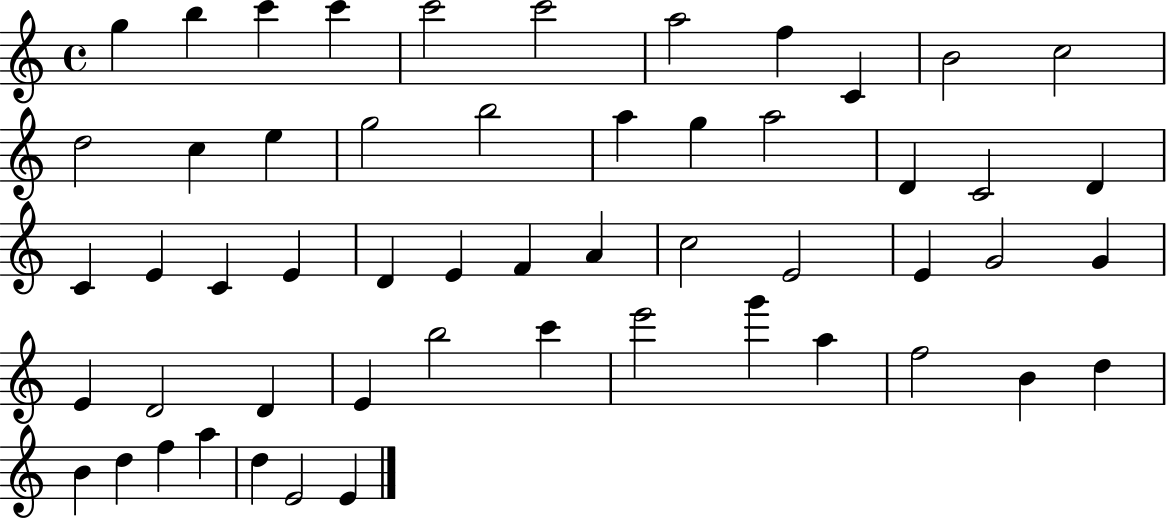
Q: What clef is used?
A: treble